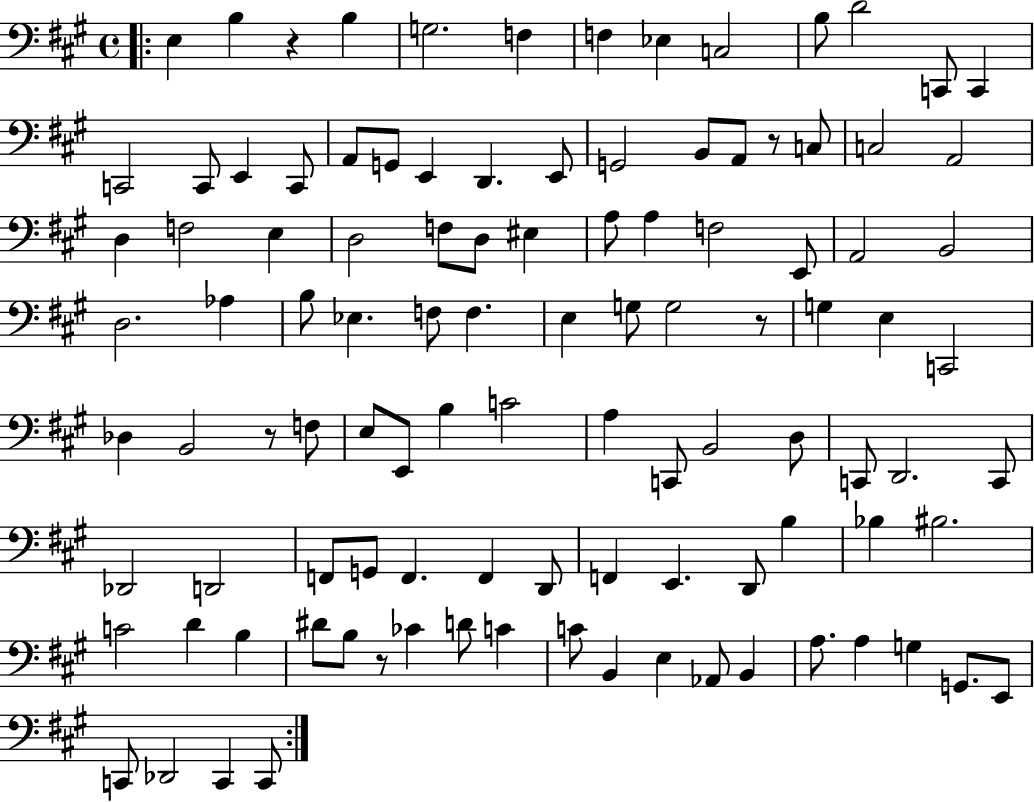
E3/q B3/q R/q B3/q G3/h. F3/q F3/q Eb3/q C3/h B3/e D4/h C2/e C2/q C2/h C2/e E2/q C2/e A2/e G2/e E2/q D2/q. E2/e G2/h B2/e A2/e R/e C3/e C3/h A2/h D3/q F3/h E3/q D3/h F3/e D3/e E#3/q A3/e A3/q F3/h E2/e A2/h B2/h D3/h. Ab3/q B3/e Eb3/q. F3/e F3/q. E3/q G3/e G3/h R/e G3/q E3/q C2/h Db3/q B2/h R/e F3/e E3/e E2/e B3/q C4/h A3/q C2/e B2/h D3/e C2/e D2/h. C2/e Db2/h D2/h F2/e G2/e F2/q. F2/q D2/e F2/q E2/q. D2/e B3/q Bb3/q B#3/h. C4/h D4/q B3/q D#4/e B3/e R/e Cb4/q D4/e C4/q C4/e B2/q E3/q Ab2/e B2/q A3/e. A3/q G3/q G2/e. E2/e C2/e Db2/h C2/q C2/e